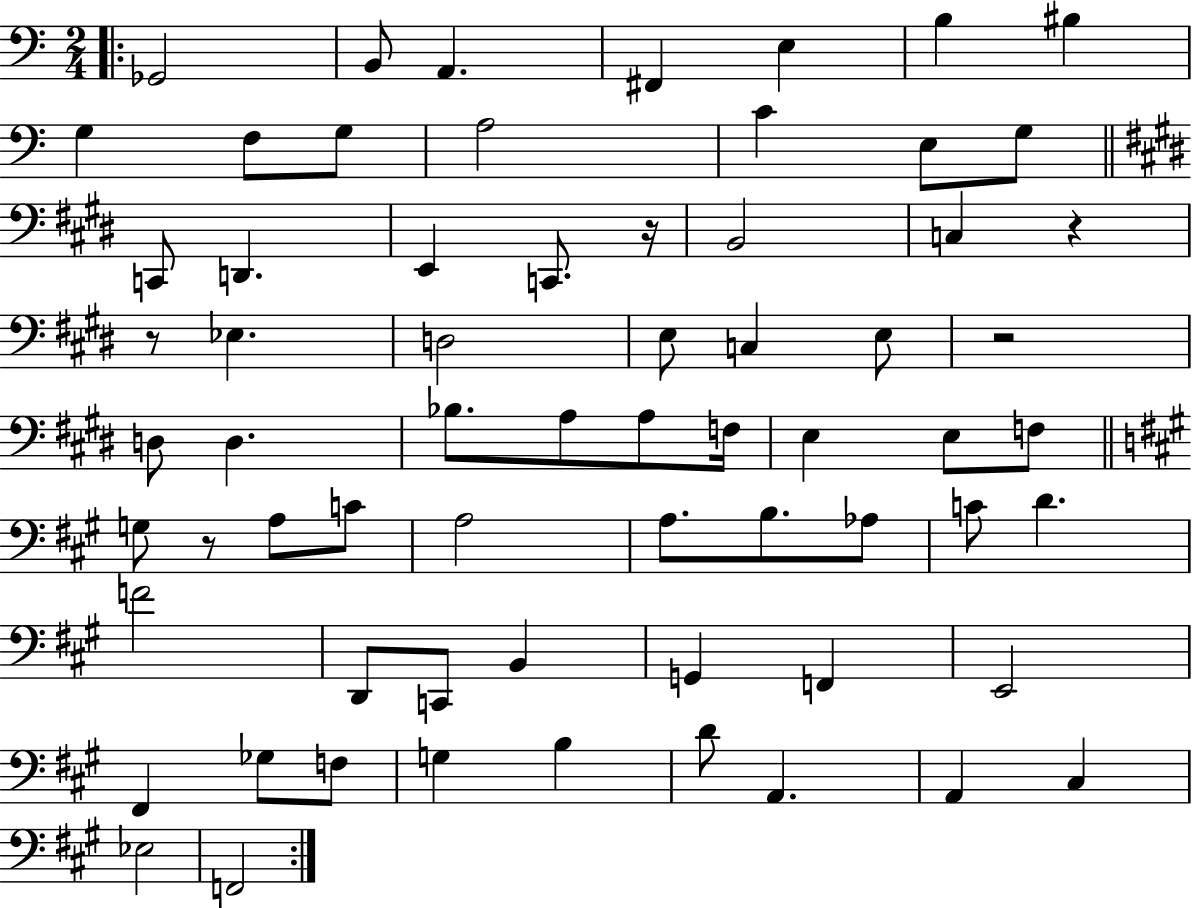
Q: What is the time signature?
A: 2/4